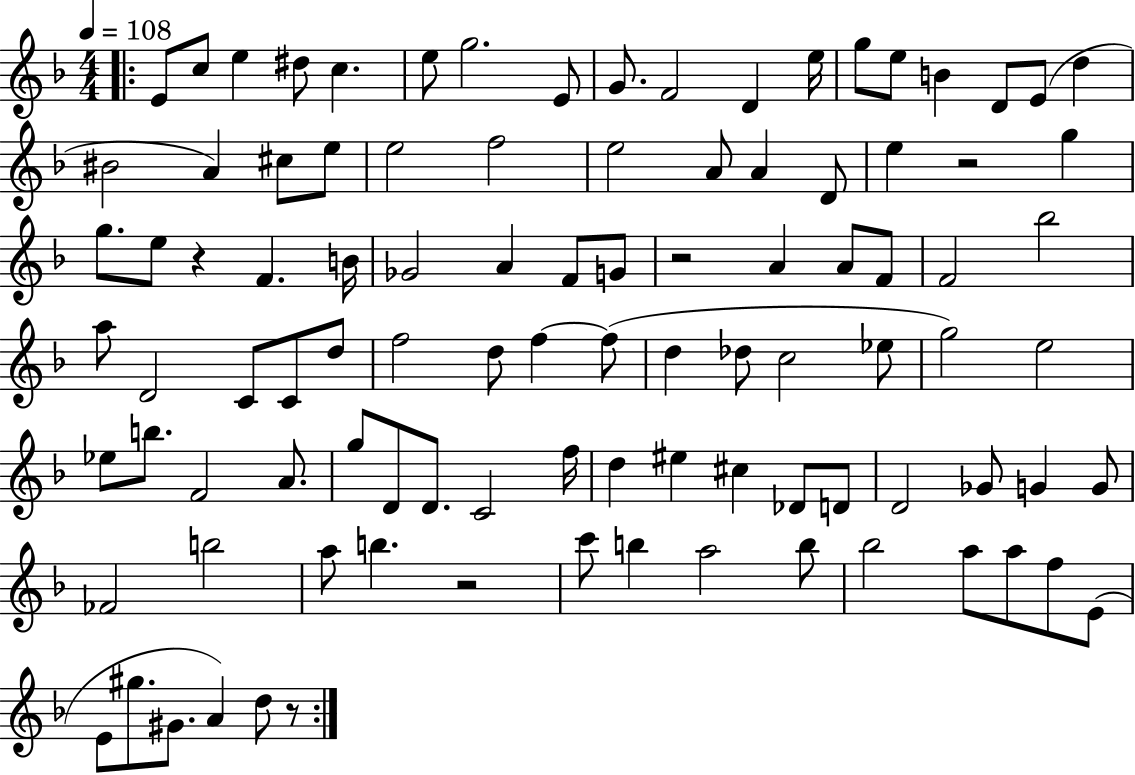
E4/e C5/e E5/q D#5/e C5/q. E5/e G5/h. E4/e G4/e. F4/h D4/q E5/s G5/e E5/e B4/q D4/e E4/e D5/q B#4/h A4/q C#5/e E5/e E5/h F5/h E5/h A4/e A4/q D4/e E5/q R/h G5/q G5/e. E5/e R/q F4/q. B4/s Gb4/h A4/q F4/e G4/e R/h A4/q A4/e F4/e F4/h Bb5/h A5/e D4/h C4/e C4/e D5/e F5/h D5/e F5/q F5/e D5/q Db5/e C5/h Eb5/e G5/h E5/h Eb5/e B5/e. F4/h A4/e. G5/e D4/e D4/e. C4/h F5/s D5/q E#5/q C#5/q Db4/e D4/e D4/h Gb4/e G4/q G4/e Fb4/h B5/h A5/e B5/q. R/h C6/e B5/q A5/h B5/e Bb5/h A5/e A5/e F5/e E4/e E4/e G#5/e. G#4/e. A4/q D5/e R/e